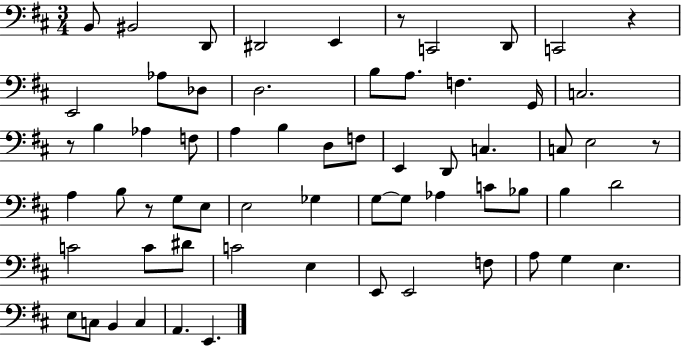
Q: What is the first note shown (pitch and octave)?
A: B2